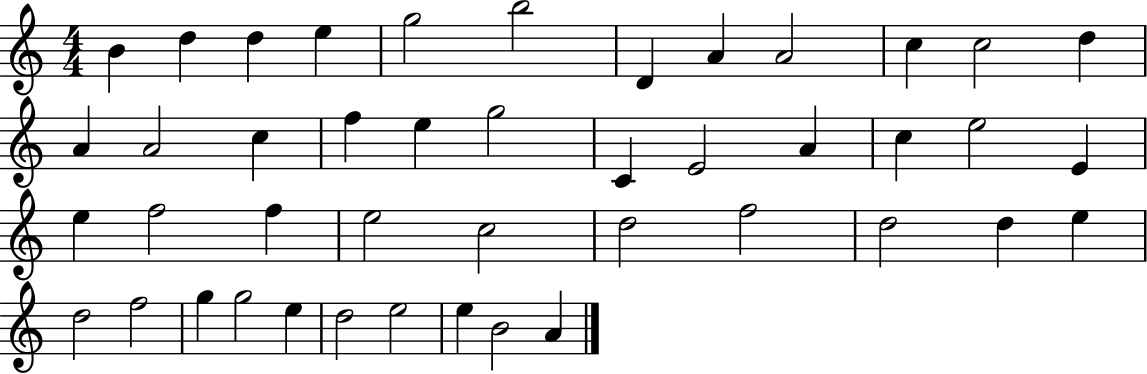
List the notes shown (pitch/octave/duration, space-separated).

B4/q D5/q D5/q E5/q G5/h B5/h D4/q A4/q A4/h C5/q C5/h D5/q A4/q A4/h C5/q F5/q E5/q G5/h C4/q E4/h A4/q C5/q E5/h E4/q E5/q F5/h F5/q E5/h C5/h D5/h F5/h D5/h D5/q E5/q D5/h F5/h G5/q G5/h E5/q D5/h E5/h E5/q B4/h A4/q